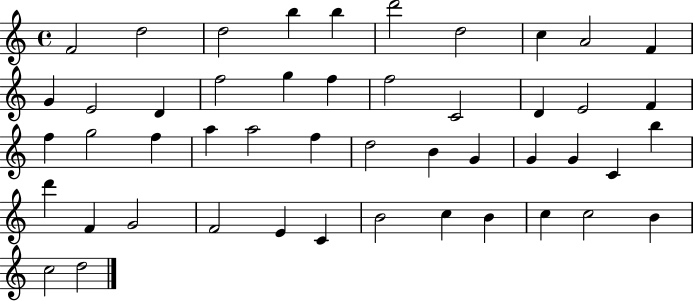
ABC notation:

X:1
T:
M:C
L:1/8
K:C
F4 d4 | d4 b2 b2 | d'4 d4 | c2 A4 F2 |
G2 E4 D2 | f4 g2 f2 | f4 C4 | D2 E4 F2 |
f2 g4 f2 | a2 a4 f2 | d4 B2 G2 | G2 G2 C2 b2 |
d'2 F2 G4 | F4 E2 C2 | B4 c2 B2 | c2 c4 B2 |
c4 d4 |]